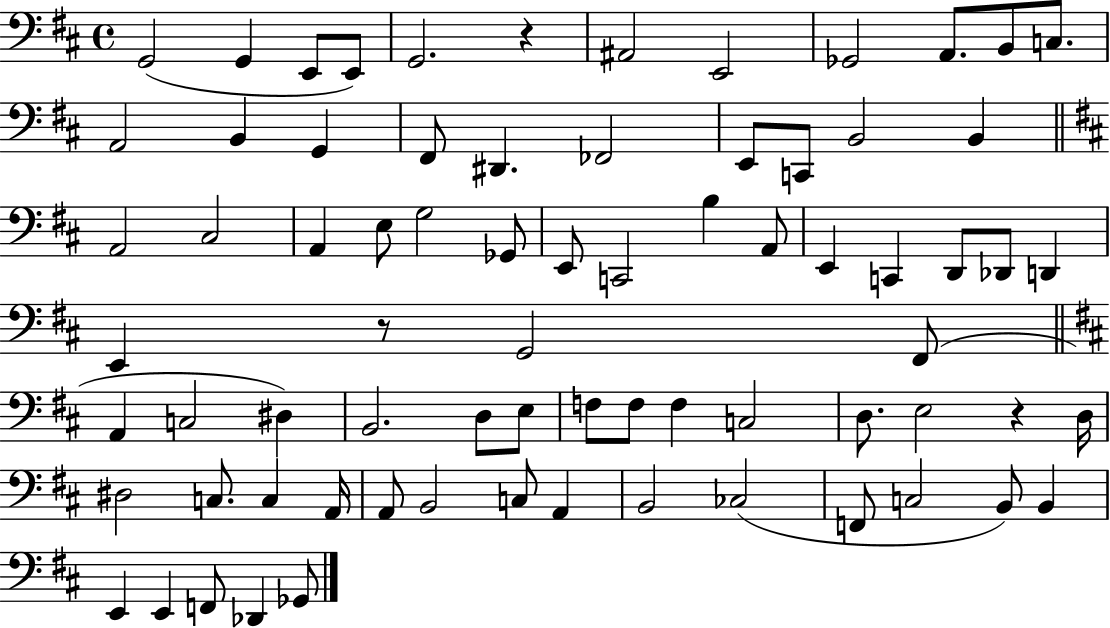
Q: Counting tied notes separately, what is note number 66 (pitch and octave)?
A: B2